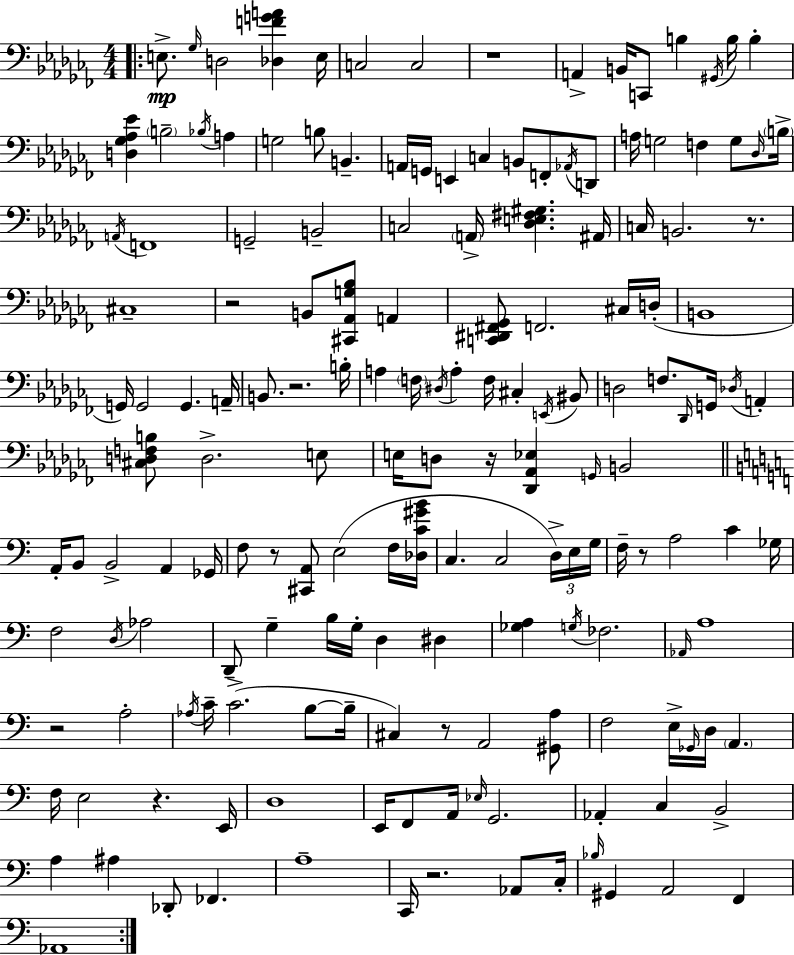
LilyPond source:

{
  \clef bass
  \numericTimeSignature
  \time 4/4
  \key aes \minor
  \repeat volta 2 { \bar ".|:" e8.->\mp \grace { ges16 } d2 <des f' g' a'>4 e16 | c2 c2 | r1 | a,4-> b,16 c,8 b4 \acciaccatura { gis,16 } b16 b4-. | \break <d ges aes ees'>4 \parenthesize b2-- \acciaccatura { bes16 } a4 | g2 b8 b,4.-- | a,16 g,16 e,4 c4 b,8 f,8-. \acciaccatura { aes,16 } d,8 | a16 g2 f4 g8 \grace { des16 } \parenthesize b16-> | \break \acciaccatura { a,16 } f,1 | g,2-- b,2-- | c2 \parenthesize a,16-> <des e fis gis>4. ais,16 | c16 b,2. r8. | \break cis1-- | r2 b,8 <cis, aes, g bes>8 a,4 | <c, dis, fis, ges,>8 f,2. cis16 d16-.( | b,1 | \break g,16) g,2 g,4. a,16-- | b,8. r2. b16-. | a4 \parenthesize f16 \acciaccatura { dis16 } a4-. f16 cis4-. \acciaccatura { e,16 } bis,8 | d2 f8. \grace { des,16 } g,16 \acciaccatura { des16 } a,4-. | \break <cis d f b>8 d2.-> e8 | e16 d8 r16 <des, aes, ees>4 \grace { g,16 } b,2 | \bar "||" \break \key a \minor a,16-. b,8 b,2-> a,4 ges,16 | f8 r8 <cis, a,>8 e2( f16 <des c' gis' b'>16 | c4. c2 \tuplet 3/2 { d16->) e16 g16 } | f16-- r8 a2 c'4 ges16 | \break f2 \acciaccatura { d16 } aes2 | d,8-- g4-- b16 g16-. d4 dis4 | <ges a>4 \acciaccatura { g16 } fes2. | \grace { aes,16 } a1 | \break r2 a2-. | \acciaccatura { aes16 } c'16-- c'2.->( b8~ b16-- | cis4) r8 a,2 <gis, a>8 | f2 e16-> \grace { ges,16 } d16 \parenthesize a,4. | \break f16 e2 r4. e,16 | d1 | e,16 f,8 a,16 \grace { ees16 } g,2. | aes,4-. c4 b,2-> | \break a4 ais4 des,8-. fes,4. | a1-- | c,16 r2. aes,8 c16-. | \grace { bes16 } gis,4 a,2 f,4 | \break aes,1 | }
}